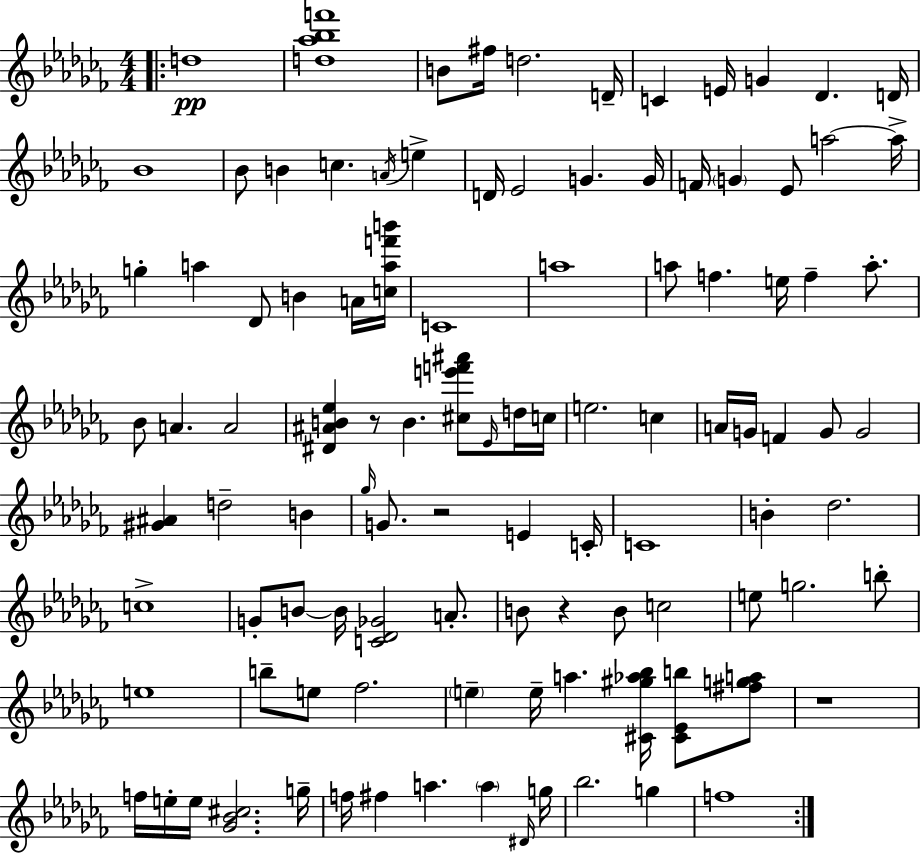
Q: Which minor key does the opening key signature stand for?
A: Ab minor